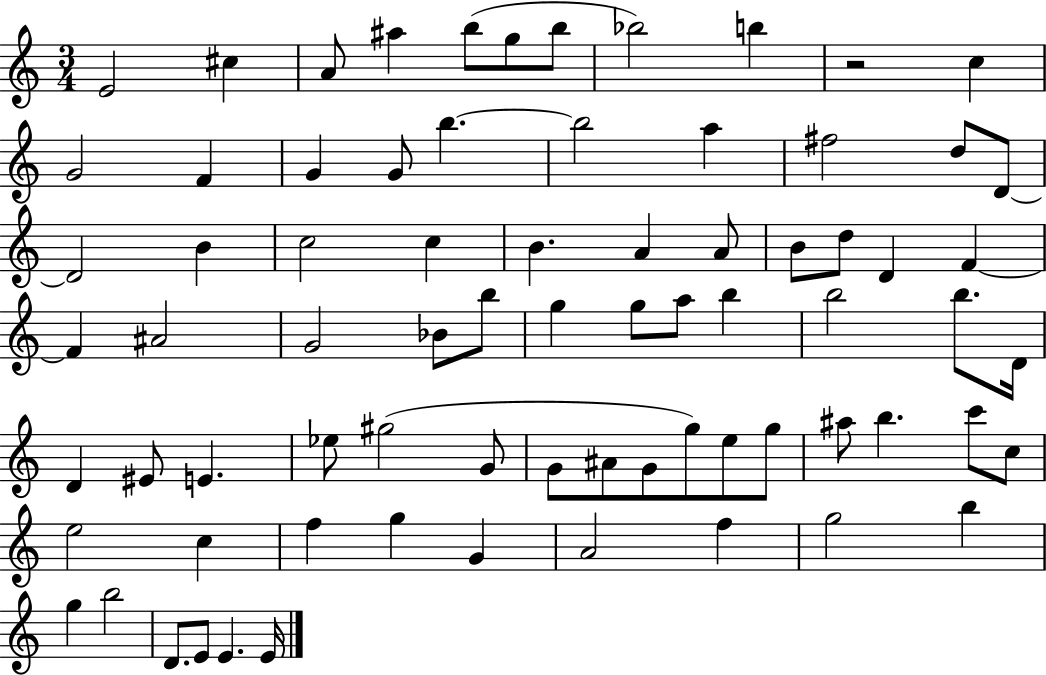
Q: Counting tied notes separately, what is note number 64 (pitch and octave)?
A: G4